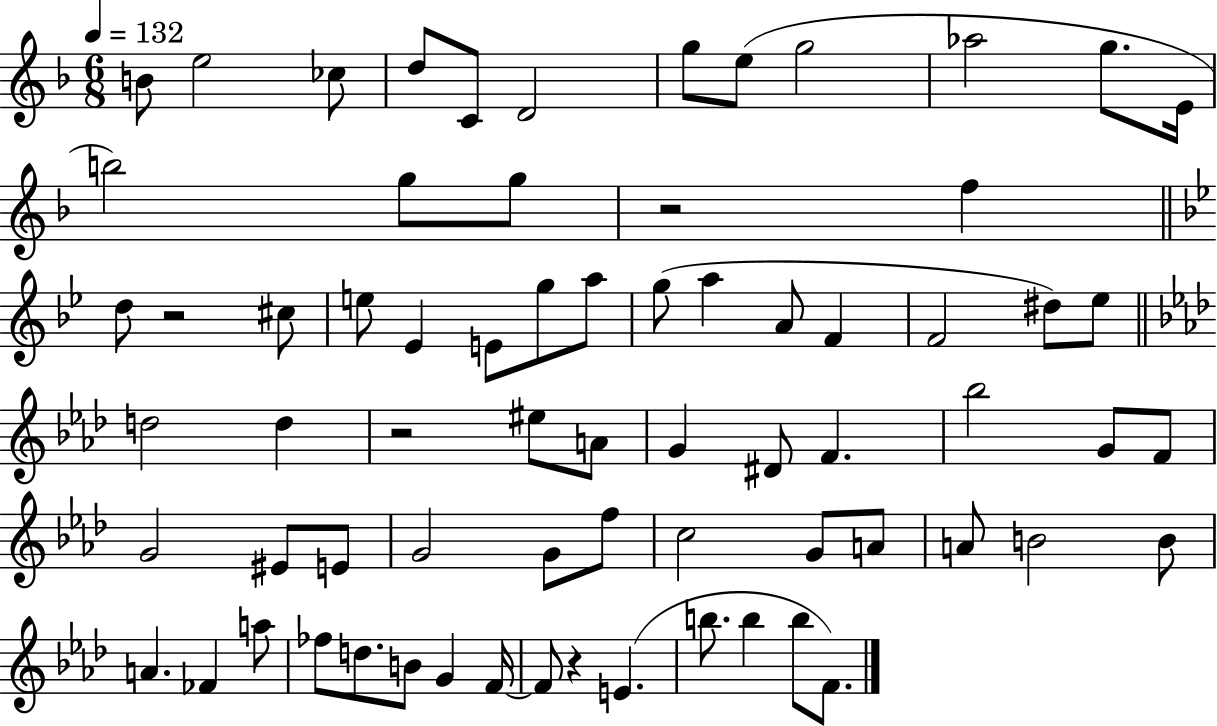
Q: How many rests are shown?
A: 4